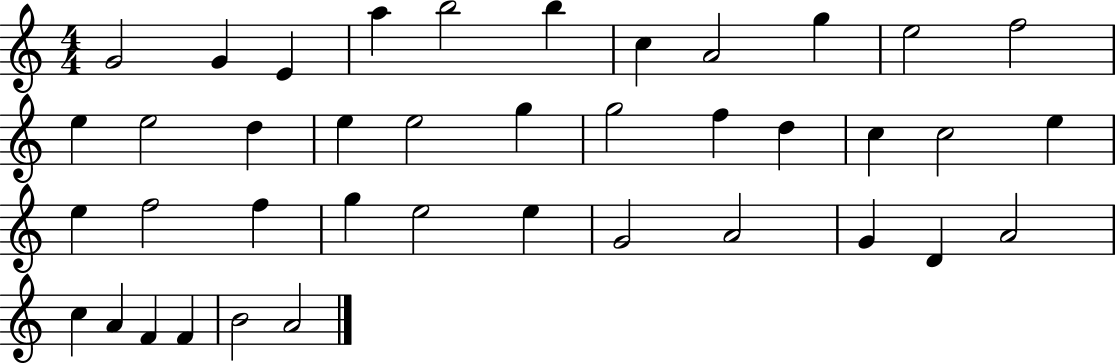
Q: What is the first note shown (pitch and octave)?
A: G4